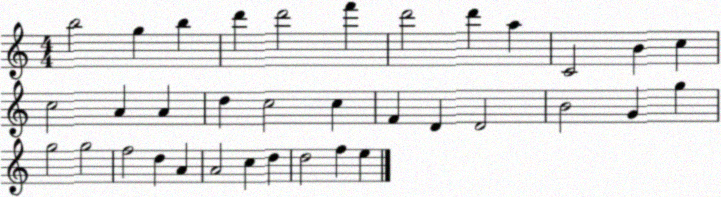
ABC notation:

X:1
T:
M:4/4
L:1/8
K:C
b4 g2 b2 | d'2 d'4 f'2 | d'4 d'2 a2 | C4 B2 c2 |
c4 A2 A2 | d2 c4 c2 | F2 D2 D4 | B4 G2 g2 |
g4 g4 | f4 d2 A2 | A4 c2 d2 | d4 f2 e2 |]